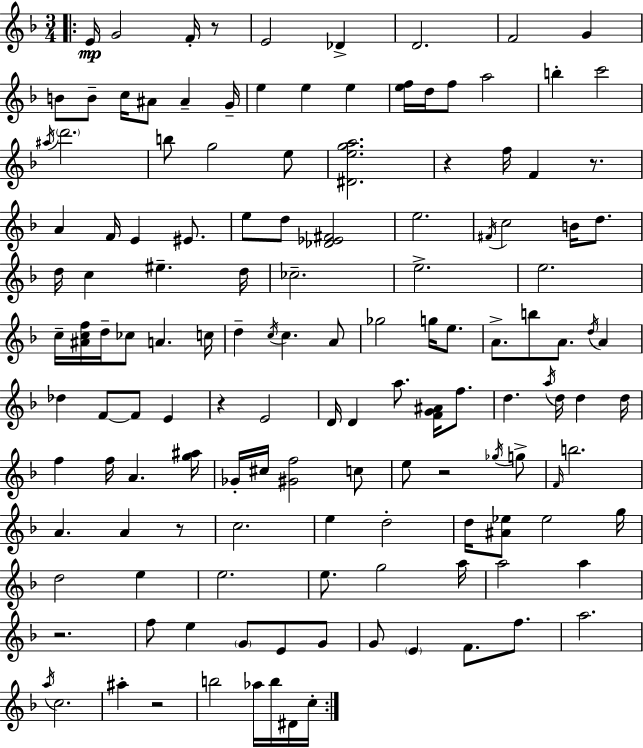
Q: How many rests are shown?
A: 8